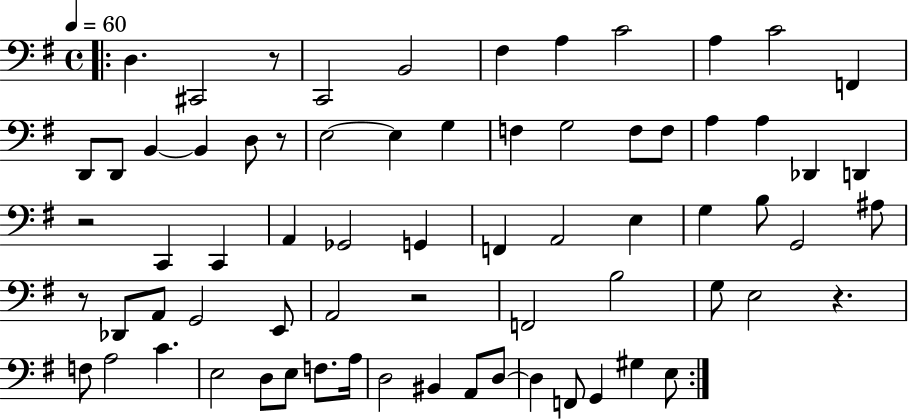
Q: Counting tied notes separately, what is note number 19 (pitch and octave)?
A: F3